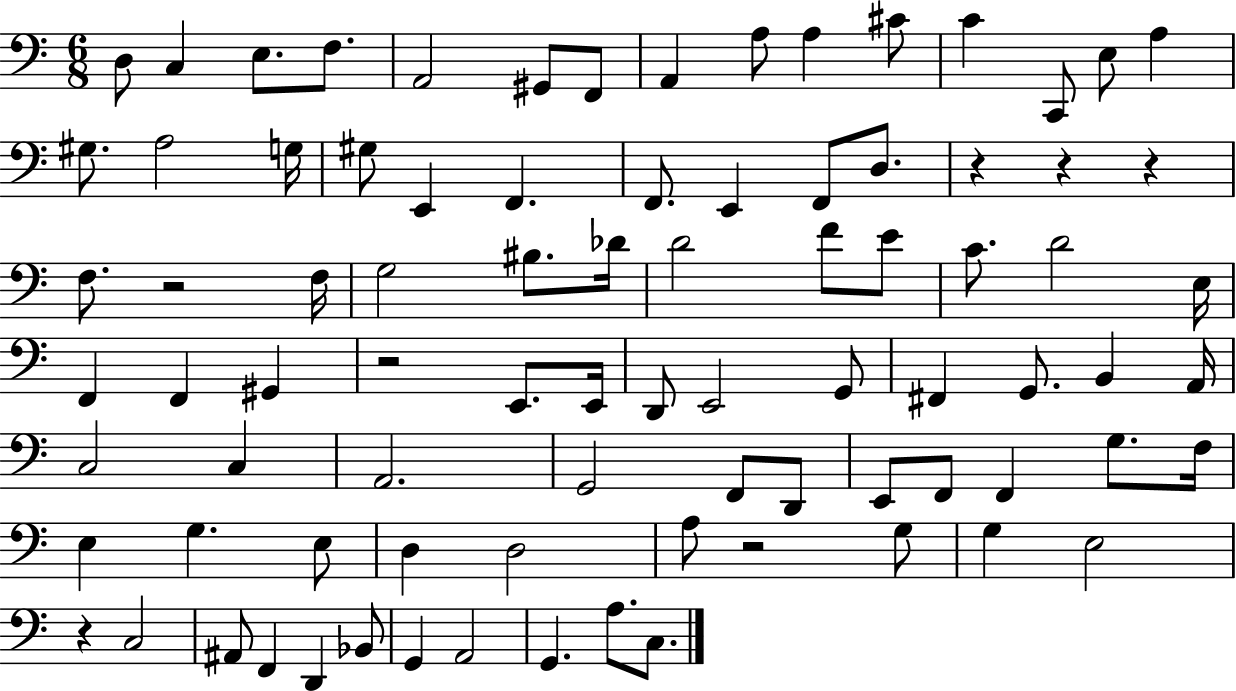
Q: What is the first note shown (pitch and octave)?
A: D3